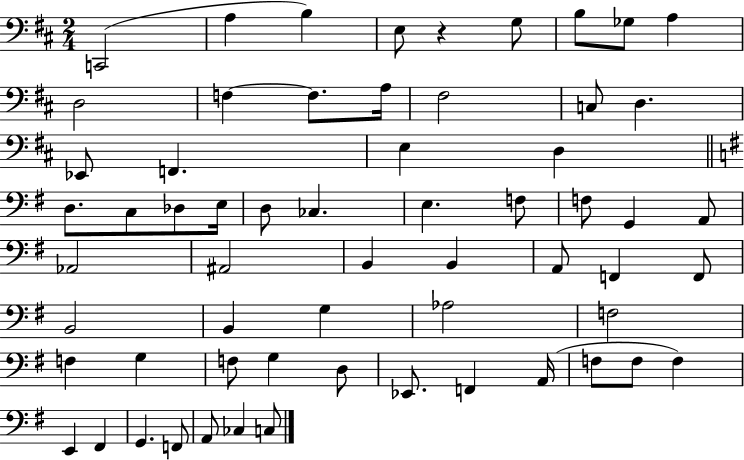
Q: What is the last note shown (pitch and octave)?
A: C3